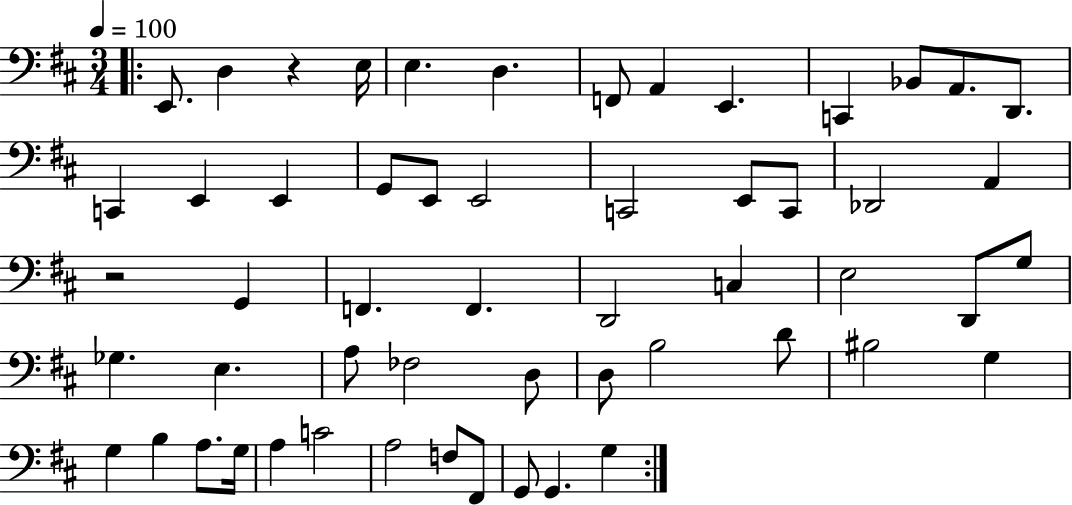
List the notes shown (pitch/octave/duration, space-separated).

E2/e. D3/q R/q E3/s E3/q. D3/q. F2/e A2/q E2/q. C2/q Bb2/e A2/e. D2/e. C2/q E2/q E2/q G2/e E2/e E2/h C2/h E2/e C2/e Db2/h A2/q R/h G2/q F2/q. F2/q. D2/h C3/q E3/h D2/e G3/e Gb3/q. E3/q. A3/e Fb3/h D3/e D3/e B3/h D4/e B#3/h G3/q G3/q B3/q A3/e. G3/s A3/q C4/h A3/h F3/e F#2/e G2/e G2/q. G3/q